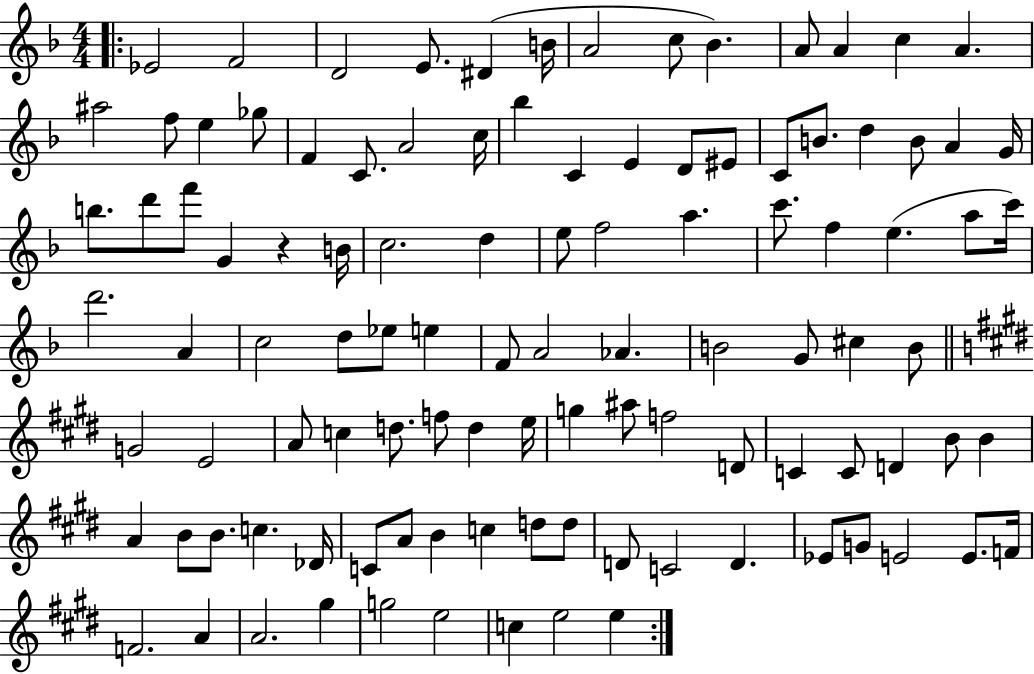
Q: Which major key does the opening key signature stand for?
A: F major